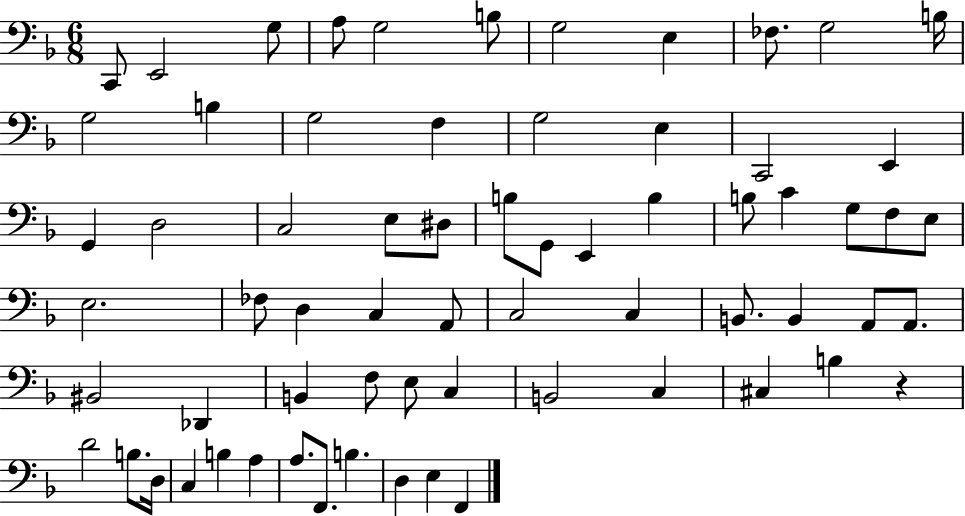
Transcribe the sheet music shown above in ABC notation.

X:1
T:
M:6/8
L:1/8
K:F clef=bass
C,, E,,4 G, | A, G,4 =B, | G,4 E,2 | _F,3/2 G,4 =B,/2 |
G,4 =B,2 | G,4 F,2 | G,4 E,2 | C,,4 E,,2 |
G,,2 D,4 | C,4 E, ^D, | =B, G,, E,,2 =B,2 | =B, C2 G, F, E, |
E,6 | _F, D,2 C,2 A,, | C,4 C,2 | =B,,3/2 =B,,2 A,, A,,3/2 |
^B,,4 _D,,2 | =B,,2 F, E, C,2 | =B,,4 C,2 | ^C,2 =B,2 z2 |
D4 =B,3/2 D,/2 | C,2 =B,2 A,2 | A,3/2 F,,3/2 =B,3 | D,2 E,2 F,,2 |]